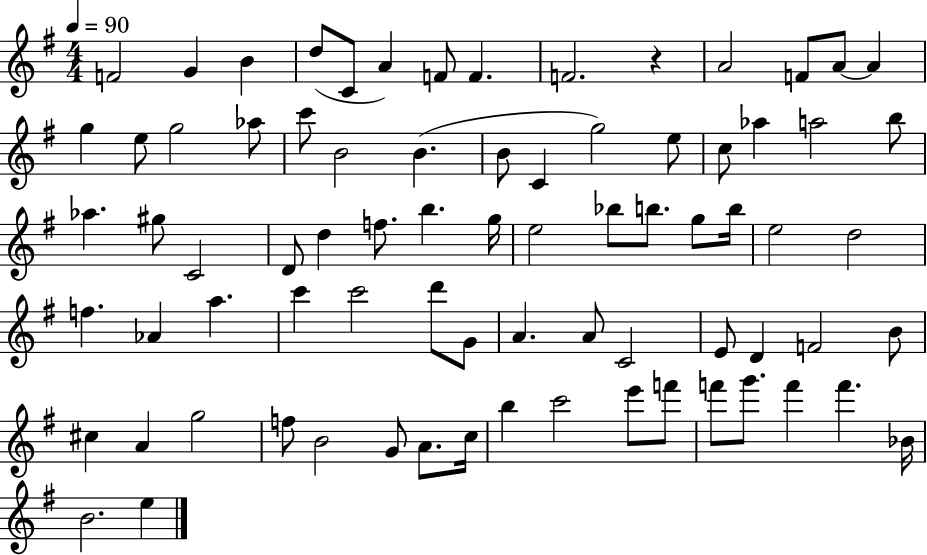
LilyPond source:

{
  \clef treble
  \numericTimeSignature
  \time 4/4
  \key g \major
  \tempo 4 = 90
  f'2 g'4 b'4 | d''8( c'8 a'4) f'8 f'4. | f'2. r4 | a'2 f'8 a'8~ a'4 | \break g''4 e''8 g''2 aes''8 | c'''8 b'2 b'4.( | b'8 c'4 g''2) e''8 | c''8 aes''4 a''2 b''8 | \break aes''4. gis''8 c'2 | d'8 d''4 f''8. b''4. g''16 | e''2 bes''8 b''8. g''8 b''16 | e''2 d''2 | \break f''4. aes'4 a''4. | c'''4 c'''2 d'''8 g'8 | a'4. a'8 c'2 | e'8 d'4 f'2 b'8 | \break cis''4 a'4 g''2 | f''8 b'2 g'8 a'8. c''16 | b''4 c'''2 e'''8 f'''8 | f'''8 g'''8. f'''4 f'''4. bes'16 | \break b'2. e''4 | \bar "|."
}